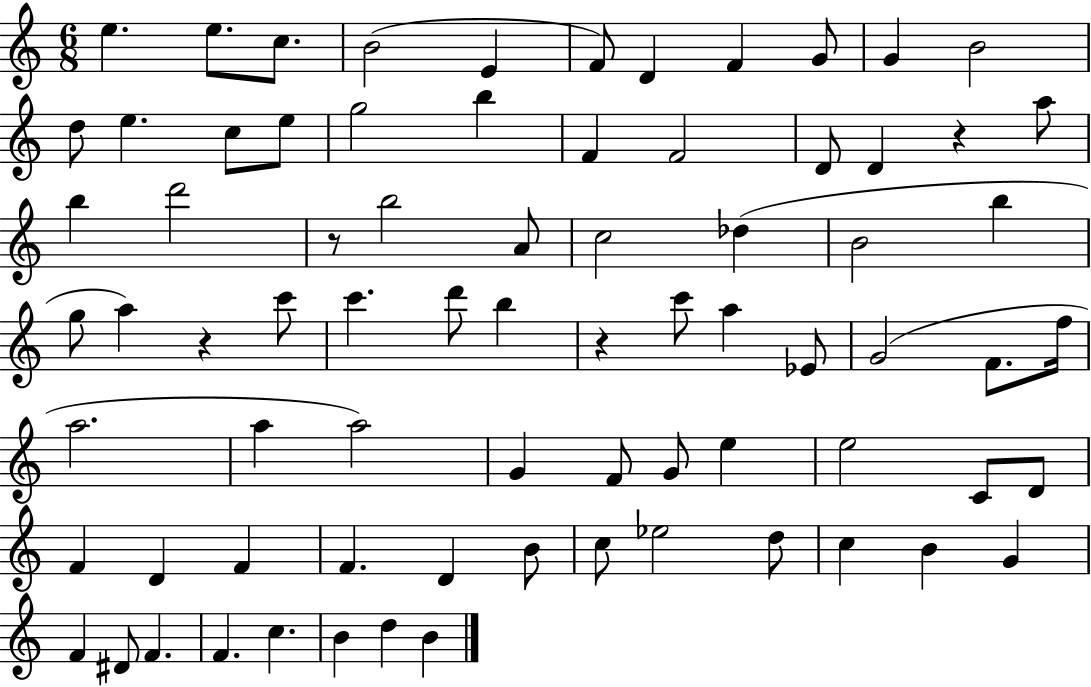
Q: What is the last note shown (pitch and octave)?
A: B4